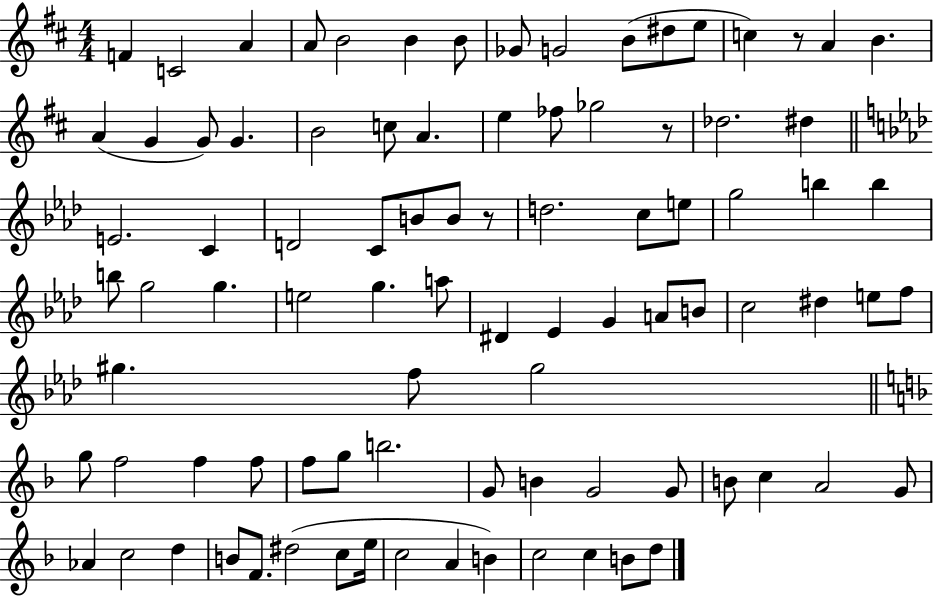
X:1
T:
M:4/4
L:1/8
K:D
=F2 =C4 A2 | A B4 B2 B | _G =G4 (B ^d e | =c2) z A2 B3 |
(A2 G2 G) G3 | B4 =c A3 | e2 _f _g4 z | _d6 ^d2 ||
K:Fm
=E6 C2 | =D4 C =B =B z | =d6 c =e | g4 =b2 =b2 |
=b g4 g3 | =e4 g3 =a | ^D2 E2 G2 =A =B | c4 ^d2 =e f |
^g3 f ^g4 ||
K:F
g f4 f2 f | f g =b6 | G =B2 G4 G | =B c2 A4 G |
_A2 c4 d2 | =B F3/2 (^d4 c e/2 | c4 A2 =B2) | c4 c2 =B d |]